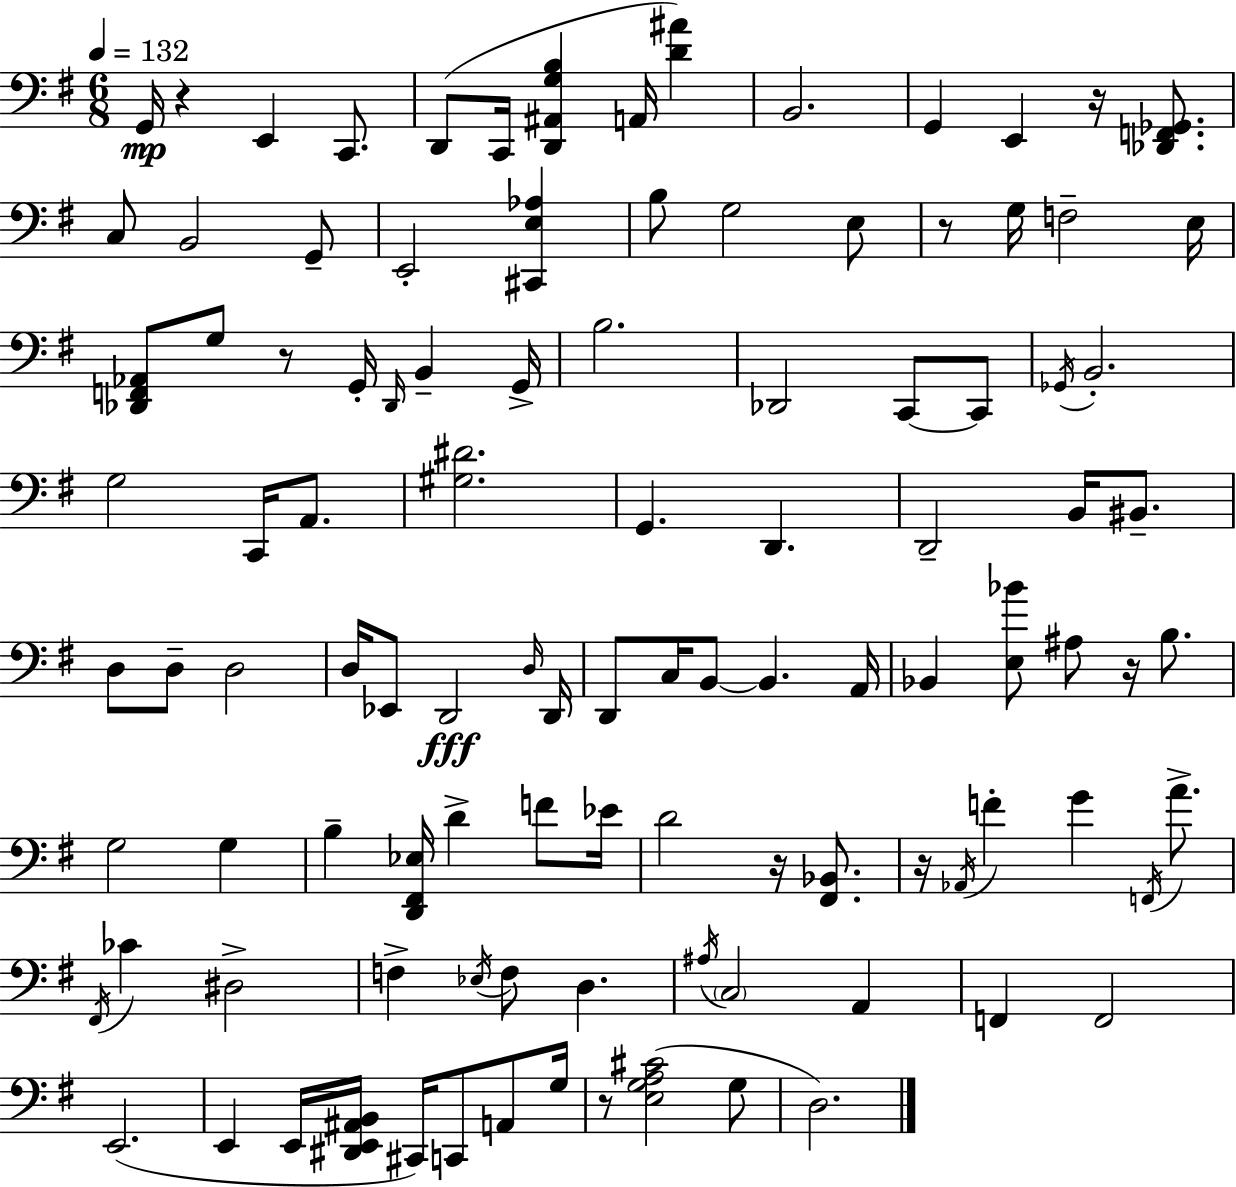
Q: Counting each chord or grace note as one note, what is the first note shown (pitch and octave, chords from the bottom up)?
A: G2